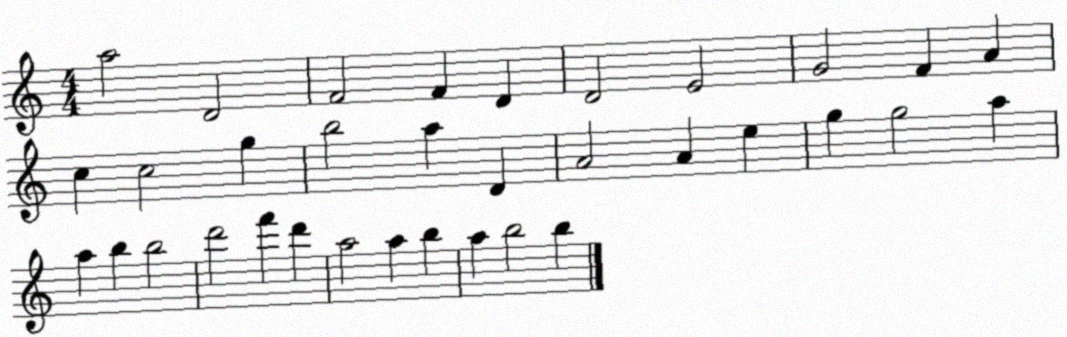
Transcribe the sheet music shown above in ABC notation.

X:1
T:
M:4/4
L:1/8
K:C
a4 D4 | F4 F2 D2 | D4 E4 | G4 F2 A2 |
c2 c4 g2 | b4 a2 D2 | A4 A2 e2 | g2 g4 a2 |
a2 b2 b4 | d'4 f'2 d'2 | a4 a2 b2 | a2 b4 b2 |]